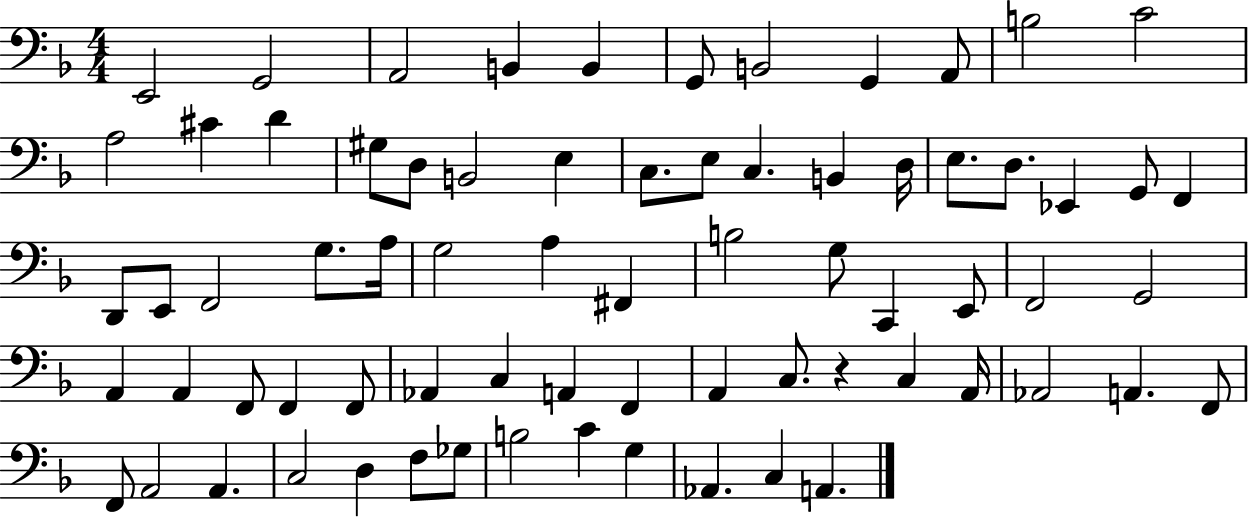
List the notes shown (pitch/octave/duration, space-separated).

E2/h G2/h A2/h B2/q B2/q G2/e B2/h G2/q A2/e B3/h C4/h A3/h C#4/q D4/q G#3/e D3/e B2/h E3/q C3/e. E3/e C3/q. B2/q D3/s E3/e. D3/e. Eb2/q G2/e F2/q D2/e E2/e F2/h G3/e. A3/s G3/h A3/q F#2/q B3/h G3/e C2/q E2/e F2/h G2/h A2/q A2/q F2/e F2/q F2/e Ab2/q C3/q A2/q F2/q A2/q C3/e. R/q C3/q A2/s Ab2/h A2/q. F2/e F2/e A2/h A2/q. C3/h D3/q F3/e Gb3/e B3/h C4/q G3/q Ab2/q. C3/q A2/q.